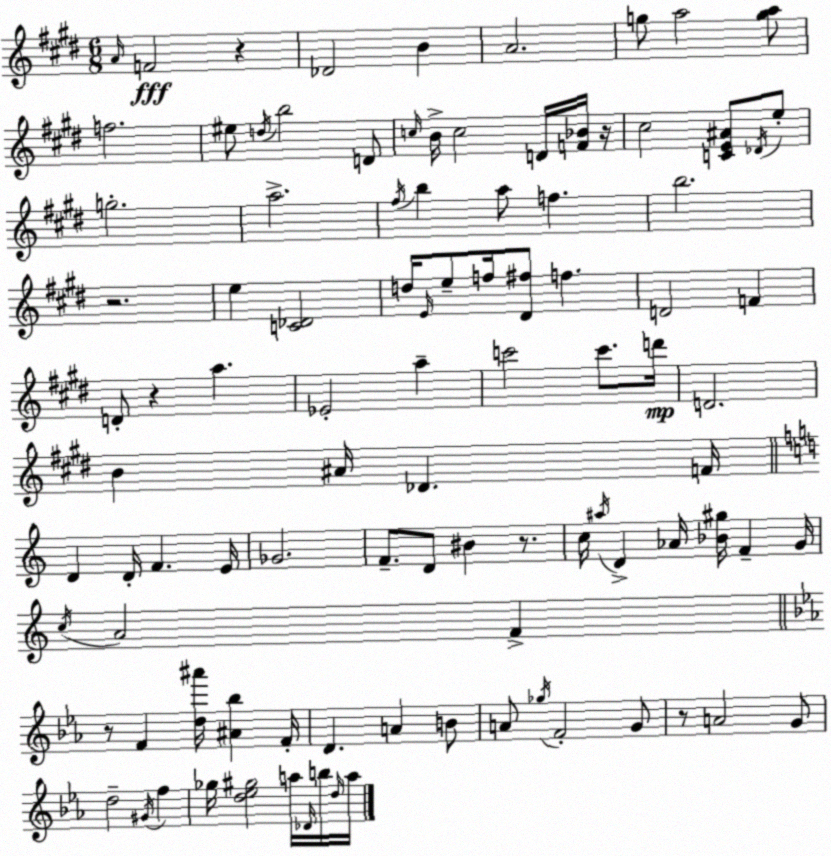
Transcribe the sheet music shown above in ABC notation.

X:1
T:
M:6/8
L:1/8
K:E
{A/2} !fff!=F4 z2 | _D4 B2 | A6 | =g a4 [=ga] |
=f6 | ^e {/=d/2} b4 =D | {=c/2} !accent!B/2 =c4 =D/2 [=F_B]/2 z/2 | c4 [=CE^A] {/_D/2} .e |
.=g6 | !accent!a6 | {/f/2} b2 a =f3 | b6 |
z6 | e2 [=C_D]4 | =d/2 {E/2} !tenuto!e =f/2 [^D^f] =f3 | =D4 =F2 |
.=D z2 a3 | ._E4 !tenuto!a2 | =c'4 =c'3/2 !mp!=d'/2 | =D6 |
B2 ^A/2 _D3 =F/2 ||
K:Am
D2 .D/2 F3 E/2 | _G6 | !tenuto!F3/2 D ^B2 z3/2 | c/2 {/^a/2} !accent!D2 _A/2 [_B^g]/2 !tenuto!F2 =G/2 |
{/c/2} A4 !accent!F2 ||
K:Cm
z F2 [d^a']/2 [^Ab]2 .F/2 | D3 =A2 =B | =A {/_g/2} .F4 =G | z =A4 G |
!tenuto!d4 {/^G/2} f2 | _g/2 [de^g]4 =a/2 {_D/2} =b/2 {=d/2} =a/2 |]